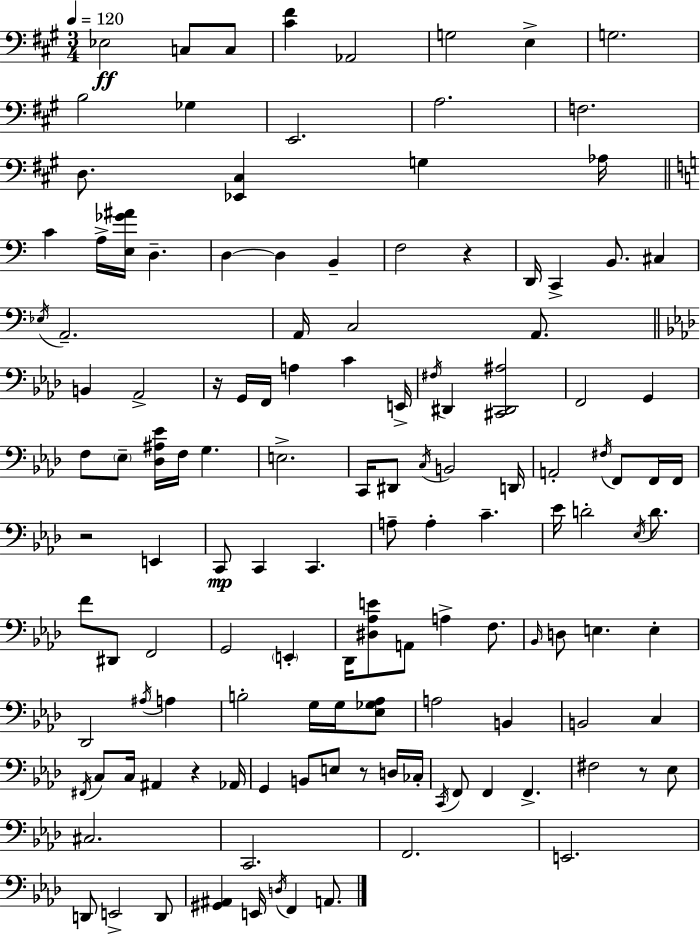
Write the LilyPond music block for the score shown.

{
  \clef bass
  \numericTimeSignature
  \time 3/4
  \key a \major
  \tempo 4 = 120
  ees2\ff c8 c8 | <cis' fis'>4 aes,2 | g2 e4-> | g2. | \break b2 ges4 | e,2. | a2. | f2. | \break d8. <ees, cis>4 g4 aes16 | \bar "||" \break \key c \major c'4 a16-> <e ges' ais'>16 d4.-- | d4~ d4 b,4-- | f2 r4 | d,16 c,4-> b,8. cis4 | \break \acciaccatura { ees16 } a,2.-- | a,16 c2 a,8. | \bar "||" \break \key aes \major b,4 aes,2-> | r16 g,16 f,16 a4 c'4 e,16-> | \acciaccatura { fis16 } dis,4 <cis, dis, ais>2 | f,2 g,4 | \break f8 \parenthesize ees8-- <des ais ees'>16 f16 g4. | e2.-> | c,16 dis,8 \acciaccatura { c16 } b,2 d,16 | a,2-. \acciaccatura { fis16 } f,8 f,16 f,16 | \break r2 e,4 | c,8\mp c,4 c,4. | a8-- a4-. c'4.-- | ees'16 d'2-. \acciaccatura { ees16 } d'8. | \break f'8 dis,8 f,2 | g,2 \parenthesize e,4-. | des,16 <dis aes e'>8 a,8 a4-> f8. | \grace { bes,16 } d8 e4. e4-. | \break des,2 \acciaccatura { ais16 } a4 | b2-. g16 g16 <ees ges aes>8 | a2 b,4 | b,2 c4 | \break \acciaccatura { fis,16 } c8 c16 ais,4 r4 aes,16 | g,4 b,8 e8 r8 d16 ces16-. | \acciaccatura { c,16 } f,8 f,4 f,4.-> | fis2 r8 ees8 | \break cis2. | c,2. | f,2. | e,2. | \break d,8 e,2-> d,8 | <gis, ais,>4 e,16 \acciaccatura { d16 } f,4 a,8. | \bar "|."
}